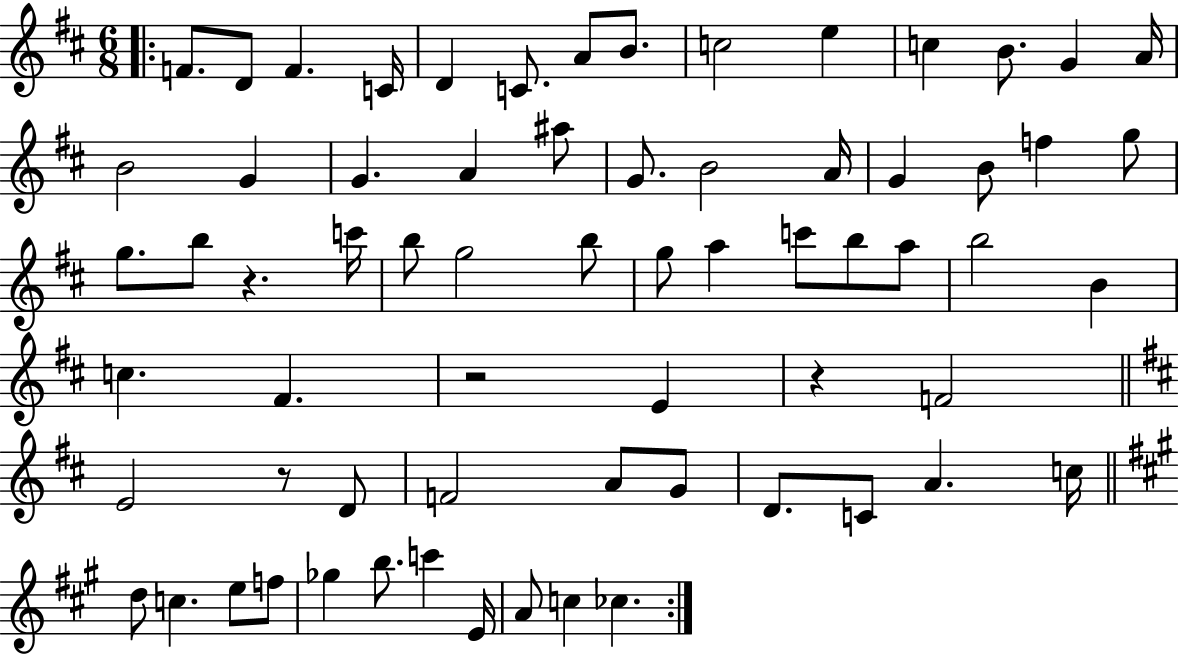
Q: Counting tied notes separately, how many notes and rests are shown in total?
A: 67